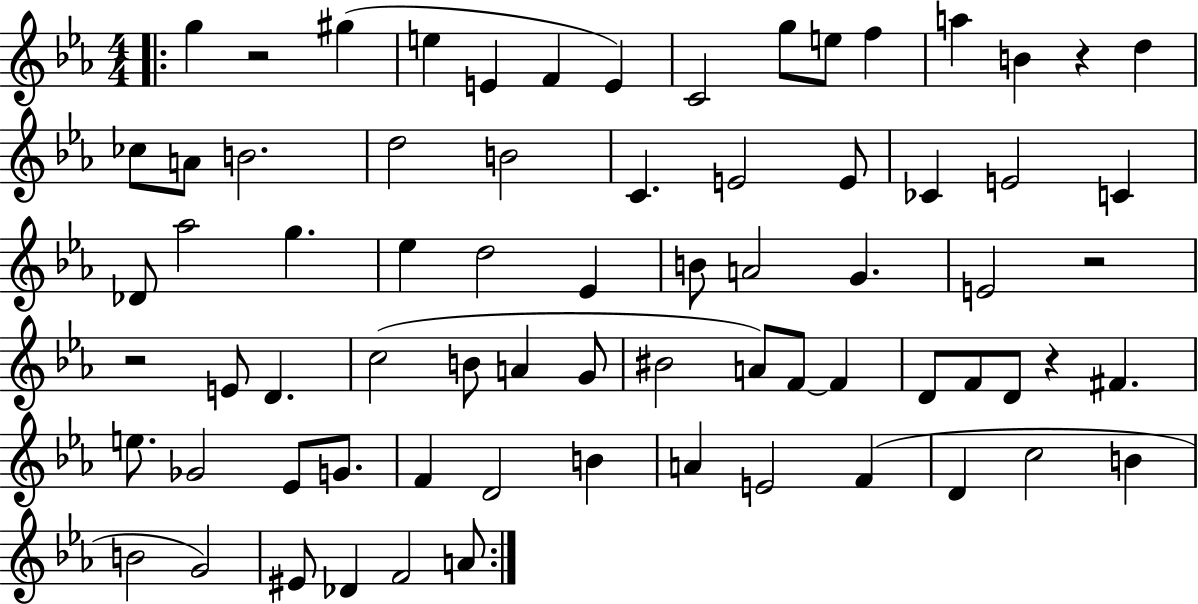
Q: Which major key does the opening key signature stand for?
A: Eb major